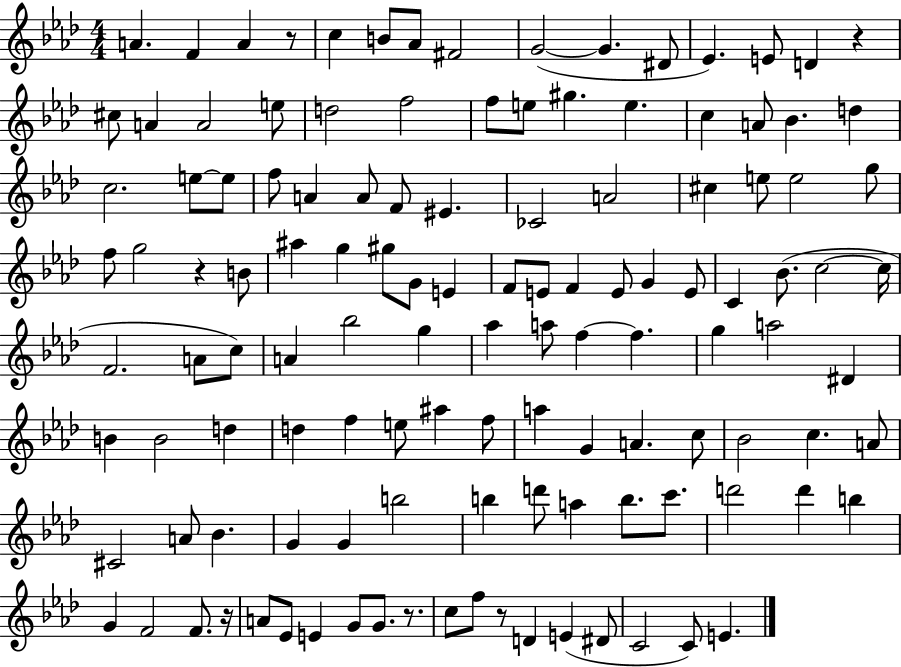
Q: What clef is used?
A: treble